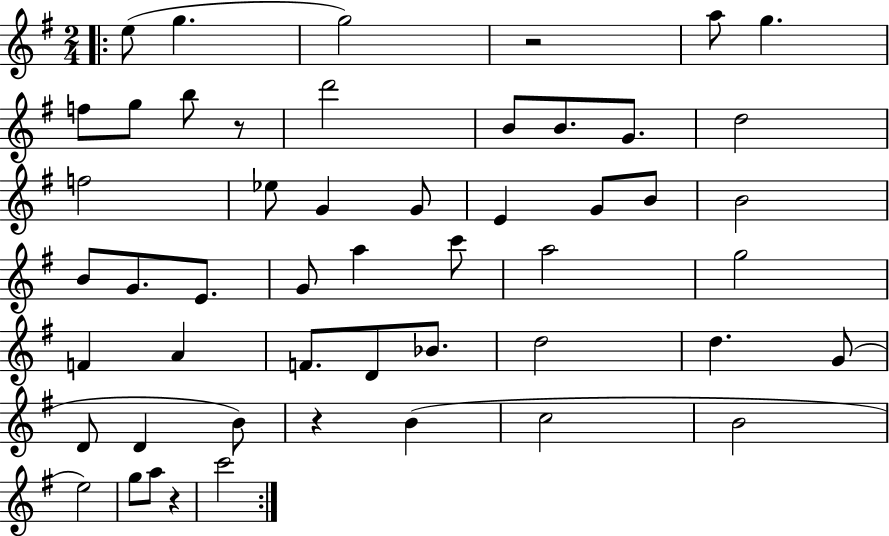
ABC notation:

X:1
T:
M:2/4
L:1/8
K:G
|: (e g3 | g4) | z4 | a g3 |
=f g b z | d'4 | B B3/2 G3/2 | d4 |
=f4 | _e G2 G | E2 G B | B4 |
B G3/2 E3/2 | G a2 c' | a4 | g4 |
=F2 A2 | =F3/2 D _B3/2 | d4 | d3 (G |
D D2 B) | z2 (B2 | c4 | B4 |
e4) | g a z2 | c'4 :|